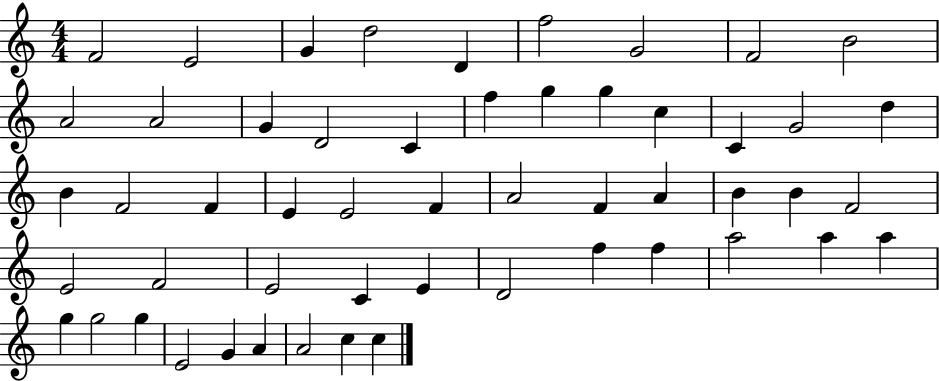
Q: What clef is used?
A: treble